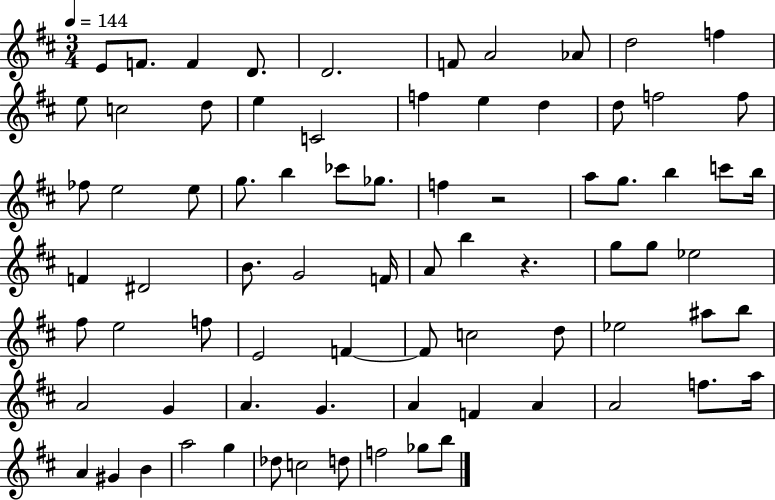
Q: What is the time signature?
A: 3/4